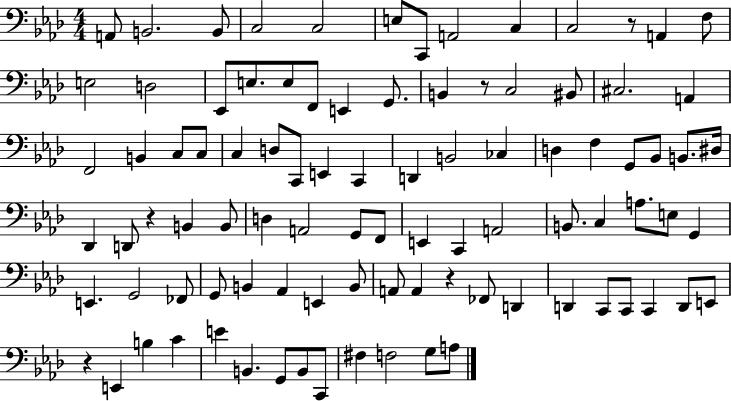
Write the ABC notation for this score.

X:1
T:
M:4/4
L:1/8
K:Ab clef=bass
=A,, =B,,6 =B,, | C,4 C,4 | =E, C,, =A,,4 C,2 | C,4 z =A,,2 F, |
=E,4 =D,4 | E,, =E,3/2 =E, F,, =E,,2 G,,3/2 | =B,,2 z C,4 ^B,, | ^C,6 =A,,2 |
F,,4 =B,,2 C, C, | C,2 =D, C,, =E,,2 C,,2 | =D,,2 =B,,4 _C,2 | =D,2 F,2 G,, B,, =B,,3/2 ^D,/2 |
D,,2 =D,, z2 =B,,2 =B,, | =D,2 =A,,4 G,, F,, | =E,,2 C,,2 =A,,4 | =B,,3/2 C,2 =A,3/2 =E, G,,2 |
=E,,3 G,,4 _F,, | G,, =B,,2 A,,2 =E,,2 =B,, | =A,, =A,,2 z2 _F,, =D,,2 | =D,,2 C,, C,, C,,2 =D,, =E,, |
z2 =E,,2 =B,2 C2 | =E2 =B,,3 G,, =B,, C,, | ^F,2 =F,4 G, =A, |]